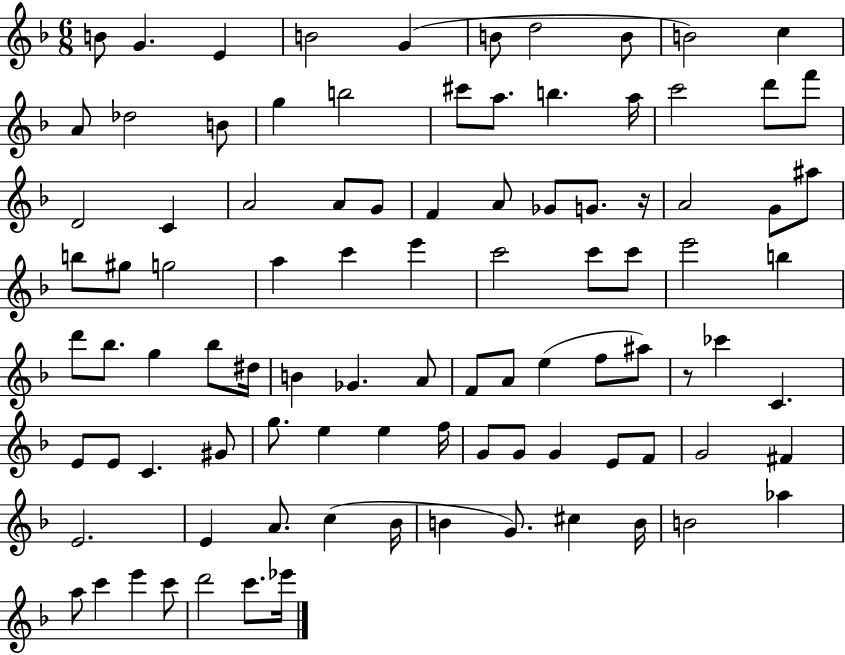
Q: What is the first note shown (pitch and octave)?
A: B4